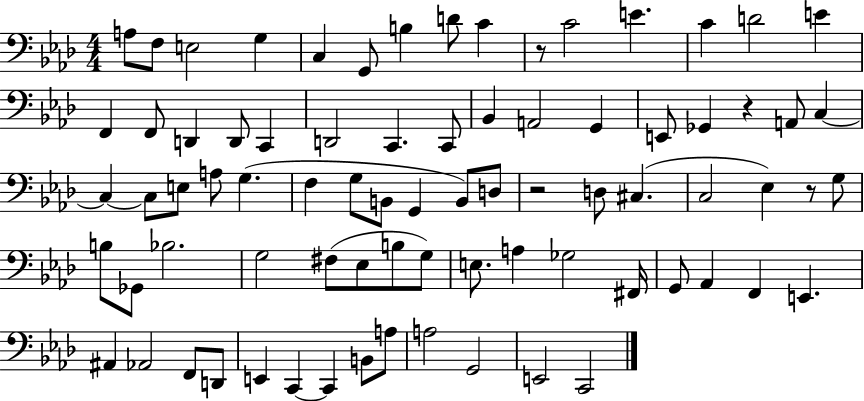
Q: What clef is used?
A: bass